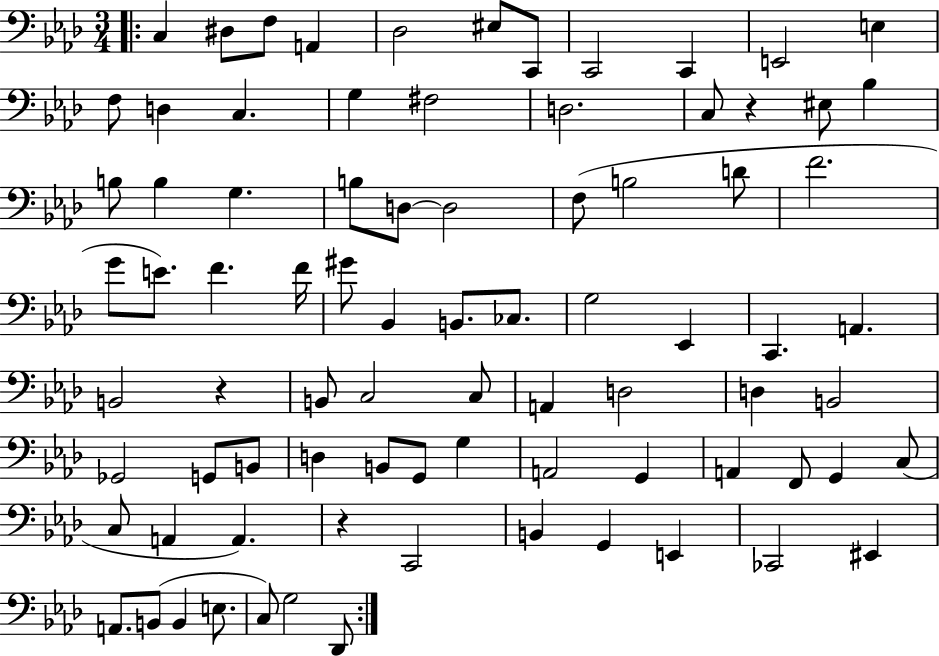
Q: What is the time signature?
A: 3/4